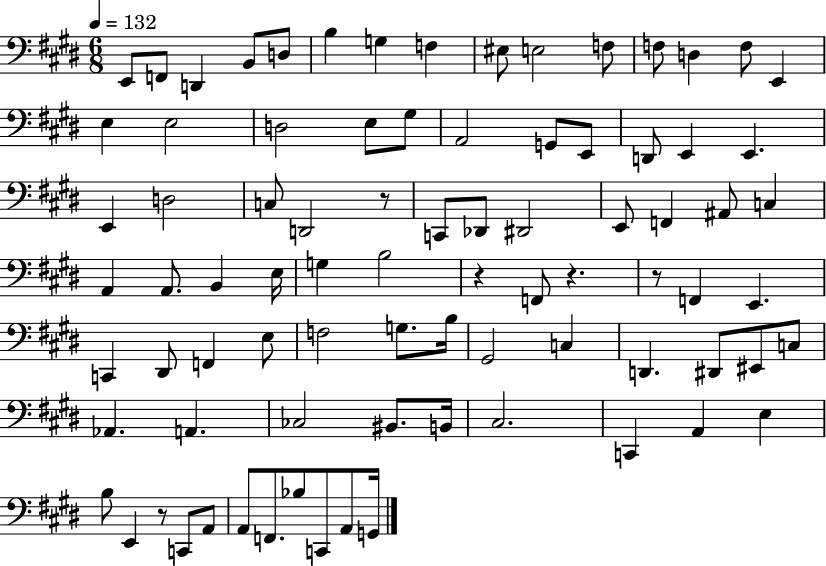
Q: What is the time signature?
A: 6/8